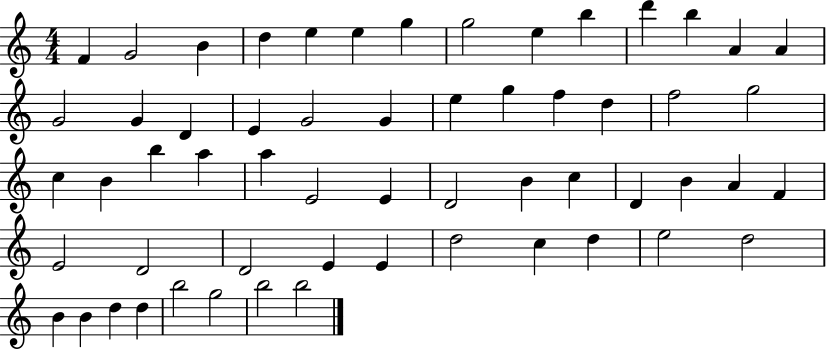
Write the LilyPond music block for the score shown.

{
  \clef treble
  \numericTimeSignature
  \time 4/4
  \key c \major
  f'4 g'2 b'4 | d''4 e''4 e''4 g''4 | g''2 e''4 b''4 | d'''4 b''4 a'4 a'4 | \break g'2 g'4 d'4 | e'4 g'2 g'4 | e''4 g''4 f''4 d''4 | f''2 g''2 | \break c''4 b'4 b''4 a''4 | a''4 e'2 e'4 | d'2 b'4 c''4 | d'4 b'4 a'4 f'4 | \break e'2 d'2 | d'2 e'4 e'4 | d''2 c''4 d''4 | e''2 d''2 | \break b'4 b'4 d''4 d''4 | b''2 g''2 | b''2 b''2 | \bar "|."
}